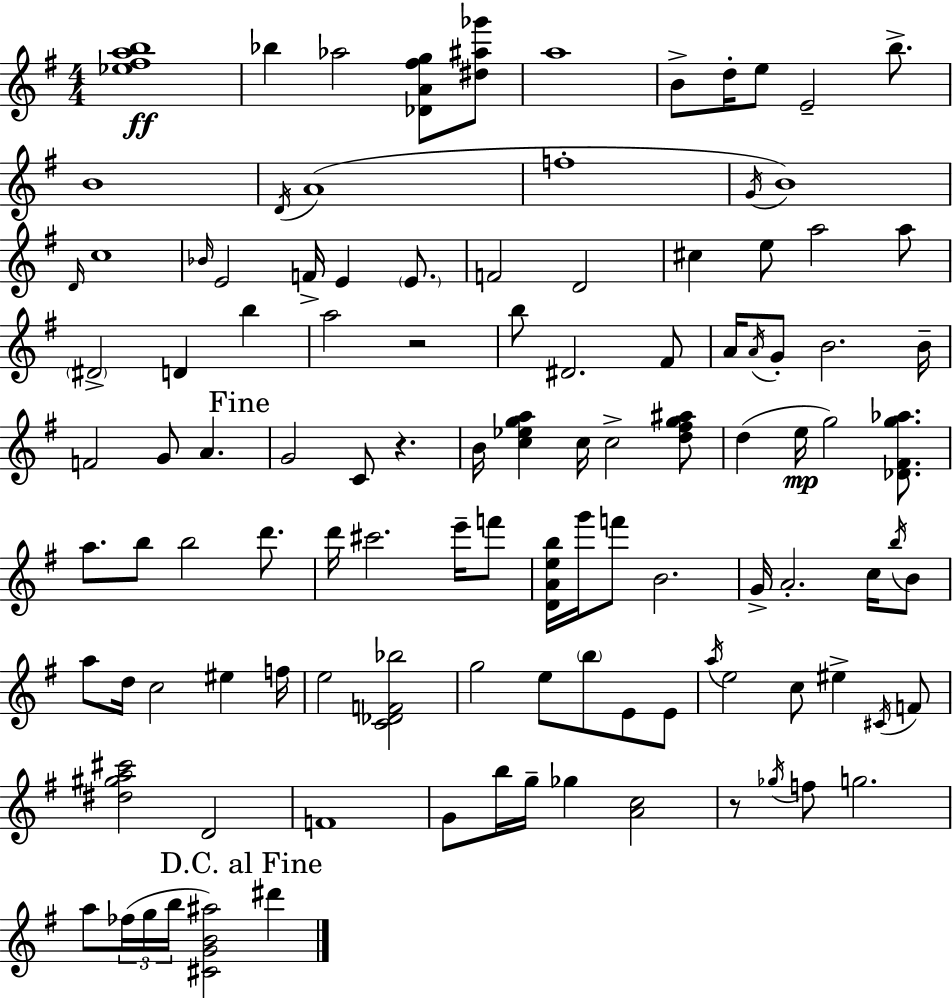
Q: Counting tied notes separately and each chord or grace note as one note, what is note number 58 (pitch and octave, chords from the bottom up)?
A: B5